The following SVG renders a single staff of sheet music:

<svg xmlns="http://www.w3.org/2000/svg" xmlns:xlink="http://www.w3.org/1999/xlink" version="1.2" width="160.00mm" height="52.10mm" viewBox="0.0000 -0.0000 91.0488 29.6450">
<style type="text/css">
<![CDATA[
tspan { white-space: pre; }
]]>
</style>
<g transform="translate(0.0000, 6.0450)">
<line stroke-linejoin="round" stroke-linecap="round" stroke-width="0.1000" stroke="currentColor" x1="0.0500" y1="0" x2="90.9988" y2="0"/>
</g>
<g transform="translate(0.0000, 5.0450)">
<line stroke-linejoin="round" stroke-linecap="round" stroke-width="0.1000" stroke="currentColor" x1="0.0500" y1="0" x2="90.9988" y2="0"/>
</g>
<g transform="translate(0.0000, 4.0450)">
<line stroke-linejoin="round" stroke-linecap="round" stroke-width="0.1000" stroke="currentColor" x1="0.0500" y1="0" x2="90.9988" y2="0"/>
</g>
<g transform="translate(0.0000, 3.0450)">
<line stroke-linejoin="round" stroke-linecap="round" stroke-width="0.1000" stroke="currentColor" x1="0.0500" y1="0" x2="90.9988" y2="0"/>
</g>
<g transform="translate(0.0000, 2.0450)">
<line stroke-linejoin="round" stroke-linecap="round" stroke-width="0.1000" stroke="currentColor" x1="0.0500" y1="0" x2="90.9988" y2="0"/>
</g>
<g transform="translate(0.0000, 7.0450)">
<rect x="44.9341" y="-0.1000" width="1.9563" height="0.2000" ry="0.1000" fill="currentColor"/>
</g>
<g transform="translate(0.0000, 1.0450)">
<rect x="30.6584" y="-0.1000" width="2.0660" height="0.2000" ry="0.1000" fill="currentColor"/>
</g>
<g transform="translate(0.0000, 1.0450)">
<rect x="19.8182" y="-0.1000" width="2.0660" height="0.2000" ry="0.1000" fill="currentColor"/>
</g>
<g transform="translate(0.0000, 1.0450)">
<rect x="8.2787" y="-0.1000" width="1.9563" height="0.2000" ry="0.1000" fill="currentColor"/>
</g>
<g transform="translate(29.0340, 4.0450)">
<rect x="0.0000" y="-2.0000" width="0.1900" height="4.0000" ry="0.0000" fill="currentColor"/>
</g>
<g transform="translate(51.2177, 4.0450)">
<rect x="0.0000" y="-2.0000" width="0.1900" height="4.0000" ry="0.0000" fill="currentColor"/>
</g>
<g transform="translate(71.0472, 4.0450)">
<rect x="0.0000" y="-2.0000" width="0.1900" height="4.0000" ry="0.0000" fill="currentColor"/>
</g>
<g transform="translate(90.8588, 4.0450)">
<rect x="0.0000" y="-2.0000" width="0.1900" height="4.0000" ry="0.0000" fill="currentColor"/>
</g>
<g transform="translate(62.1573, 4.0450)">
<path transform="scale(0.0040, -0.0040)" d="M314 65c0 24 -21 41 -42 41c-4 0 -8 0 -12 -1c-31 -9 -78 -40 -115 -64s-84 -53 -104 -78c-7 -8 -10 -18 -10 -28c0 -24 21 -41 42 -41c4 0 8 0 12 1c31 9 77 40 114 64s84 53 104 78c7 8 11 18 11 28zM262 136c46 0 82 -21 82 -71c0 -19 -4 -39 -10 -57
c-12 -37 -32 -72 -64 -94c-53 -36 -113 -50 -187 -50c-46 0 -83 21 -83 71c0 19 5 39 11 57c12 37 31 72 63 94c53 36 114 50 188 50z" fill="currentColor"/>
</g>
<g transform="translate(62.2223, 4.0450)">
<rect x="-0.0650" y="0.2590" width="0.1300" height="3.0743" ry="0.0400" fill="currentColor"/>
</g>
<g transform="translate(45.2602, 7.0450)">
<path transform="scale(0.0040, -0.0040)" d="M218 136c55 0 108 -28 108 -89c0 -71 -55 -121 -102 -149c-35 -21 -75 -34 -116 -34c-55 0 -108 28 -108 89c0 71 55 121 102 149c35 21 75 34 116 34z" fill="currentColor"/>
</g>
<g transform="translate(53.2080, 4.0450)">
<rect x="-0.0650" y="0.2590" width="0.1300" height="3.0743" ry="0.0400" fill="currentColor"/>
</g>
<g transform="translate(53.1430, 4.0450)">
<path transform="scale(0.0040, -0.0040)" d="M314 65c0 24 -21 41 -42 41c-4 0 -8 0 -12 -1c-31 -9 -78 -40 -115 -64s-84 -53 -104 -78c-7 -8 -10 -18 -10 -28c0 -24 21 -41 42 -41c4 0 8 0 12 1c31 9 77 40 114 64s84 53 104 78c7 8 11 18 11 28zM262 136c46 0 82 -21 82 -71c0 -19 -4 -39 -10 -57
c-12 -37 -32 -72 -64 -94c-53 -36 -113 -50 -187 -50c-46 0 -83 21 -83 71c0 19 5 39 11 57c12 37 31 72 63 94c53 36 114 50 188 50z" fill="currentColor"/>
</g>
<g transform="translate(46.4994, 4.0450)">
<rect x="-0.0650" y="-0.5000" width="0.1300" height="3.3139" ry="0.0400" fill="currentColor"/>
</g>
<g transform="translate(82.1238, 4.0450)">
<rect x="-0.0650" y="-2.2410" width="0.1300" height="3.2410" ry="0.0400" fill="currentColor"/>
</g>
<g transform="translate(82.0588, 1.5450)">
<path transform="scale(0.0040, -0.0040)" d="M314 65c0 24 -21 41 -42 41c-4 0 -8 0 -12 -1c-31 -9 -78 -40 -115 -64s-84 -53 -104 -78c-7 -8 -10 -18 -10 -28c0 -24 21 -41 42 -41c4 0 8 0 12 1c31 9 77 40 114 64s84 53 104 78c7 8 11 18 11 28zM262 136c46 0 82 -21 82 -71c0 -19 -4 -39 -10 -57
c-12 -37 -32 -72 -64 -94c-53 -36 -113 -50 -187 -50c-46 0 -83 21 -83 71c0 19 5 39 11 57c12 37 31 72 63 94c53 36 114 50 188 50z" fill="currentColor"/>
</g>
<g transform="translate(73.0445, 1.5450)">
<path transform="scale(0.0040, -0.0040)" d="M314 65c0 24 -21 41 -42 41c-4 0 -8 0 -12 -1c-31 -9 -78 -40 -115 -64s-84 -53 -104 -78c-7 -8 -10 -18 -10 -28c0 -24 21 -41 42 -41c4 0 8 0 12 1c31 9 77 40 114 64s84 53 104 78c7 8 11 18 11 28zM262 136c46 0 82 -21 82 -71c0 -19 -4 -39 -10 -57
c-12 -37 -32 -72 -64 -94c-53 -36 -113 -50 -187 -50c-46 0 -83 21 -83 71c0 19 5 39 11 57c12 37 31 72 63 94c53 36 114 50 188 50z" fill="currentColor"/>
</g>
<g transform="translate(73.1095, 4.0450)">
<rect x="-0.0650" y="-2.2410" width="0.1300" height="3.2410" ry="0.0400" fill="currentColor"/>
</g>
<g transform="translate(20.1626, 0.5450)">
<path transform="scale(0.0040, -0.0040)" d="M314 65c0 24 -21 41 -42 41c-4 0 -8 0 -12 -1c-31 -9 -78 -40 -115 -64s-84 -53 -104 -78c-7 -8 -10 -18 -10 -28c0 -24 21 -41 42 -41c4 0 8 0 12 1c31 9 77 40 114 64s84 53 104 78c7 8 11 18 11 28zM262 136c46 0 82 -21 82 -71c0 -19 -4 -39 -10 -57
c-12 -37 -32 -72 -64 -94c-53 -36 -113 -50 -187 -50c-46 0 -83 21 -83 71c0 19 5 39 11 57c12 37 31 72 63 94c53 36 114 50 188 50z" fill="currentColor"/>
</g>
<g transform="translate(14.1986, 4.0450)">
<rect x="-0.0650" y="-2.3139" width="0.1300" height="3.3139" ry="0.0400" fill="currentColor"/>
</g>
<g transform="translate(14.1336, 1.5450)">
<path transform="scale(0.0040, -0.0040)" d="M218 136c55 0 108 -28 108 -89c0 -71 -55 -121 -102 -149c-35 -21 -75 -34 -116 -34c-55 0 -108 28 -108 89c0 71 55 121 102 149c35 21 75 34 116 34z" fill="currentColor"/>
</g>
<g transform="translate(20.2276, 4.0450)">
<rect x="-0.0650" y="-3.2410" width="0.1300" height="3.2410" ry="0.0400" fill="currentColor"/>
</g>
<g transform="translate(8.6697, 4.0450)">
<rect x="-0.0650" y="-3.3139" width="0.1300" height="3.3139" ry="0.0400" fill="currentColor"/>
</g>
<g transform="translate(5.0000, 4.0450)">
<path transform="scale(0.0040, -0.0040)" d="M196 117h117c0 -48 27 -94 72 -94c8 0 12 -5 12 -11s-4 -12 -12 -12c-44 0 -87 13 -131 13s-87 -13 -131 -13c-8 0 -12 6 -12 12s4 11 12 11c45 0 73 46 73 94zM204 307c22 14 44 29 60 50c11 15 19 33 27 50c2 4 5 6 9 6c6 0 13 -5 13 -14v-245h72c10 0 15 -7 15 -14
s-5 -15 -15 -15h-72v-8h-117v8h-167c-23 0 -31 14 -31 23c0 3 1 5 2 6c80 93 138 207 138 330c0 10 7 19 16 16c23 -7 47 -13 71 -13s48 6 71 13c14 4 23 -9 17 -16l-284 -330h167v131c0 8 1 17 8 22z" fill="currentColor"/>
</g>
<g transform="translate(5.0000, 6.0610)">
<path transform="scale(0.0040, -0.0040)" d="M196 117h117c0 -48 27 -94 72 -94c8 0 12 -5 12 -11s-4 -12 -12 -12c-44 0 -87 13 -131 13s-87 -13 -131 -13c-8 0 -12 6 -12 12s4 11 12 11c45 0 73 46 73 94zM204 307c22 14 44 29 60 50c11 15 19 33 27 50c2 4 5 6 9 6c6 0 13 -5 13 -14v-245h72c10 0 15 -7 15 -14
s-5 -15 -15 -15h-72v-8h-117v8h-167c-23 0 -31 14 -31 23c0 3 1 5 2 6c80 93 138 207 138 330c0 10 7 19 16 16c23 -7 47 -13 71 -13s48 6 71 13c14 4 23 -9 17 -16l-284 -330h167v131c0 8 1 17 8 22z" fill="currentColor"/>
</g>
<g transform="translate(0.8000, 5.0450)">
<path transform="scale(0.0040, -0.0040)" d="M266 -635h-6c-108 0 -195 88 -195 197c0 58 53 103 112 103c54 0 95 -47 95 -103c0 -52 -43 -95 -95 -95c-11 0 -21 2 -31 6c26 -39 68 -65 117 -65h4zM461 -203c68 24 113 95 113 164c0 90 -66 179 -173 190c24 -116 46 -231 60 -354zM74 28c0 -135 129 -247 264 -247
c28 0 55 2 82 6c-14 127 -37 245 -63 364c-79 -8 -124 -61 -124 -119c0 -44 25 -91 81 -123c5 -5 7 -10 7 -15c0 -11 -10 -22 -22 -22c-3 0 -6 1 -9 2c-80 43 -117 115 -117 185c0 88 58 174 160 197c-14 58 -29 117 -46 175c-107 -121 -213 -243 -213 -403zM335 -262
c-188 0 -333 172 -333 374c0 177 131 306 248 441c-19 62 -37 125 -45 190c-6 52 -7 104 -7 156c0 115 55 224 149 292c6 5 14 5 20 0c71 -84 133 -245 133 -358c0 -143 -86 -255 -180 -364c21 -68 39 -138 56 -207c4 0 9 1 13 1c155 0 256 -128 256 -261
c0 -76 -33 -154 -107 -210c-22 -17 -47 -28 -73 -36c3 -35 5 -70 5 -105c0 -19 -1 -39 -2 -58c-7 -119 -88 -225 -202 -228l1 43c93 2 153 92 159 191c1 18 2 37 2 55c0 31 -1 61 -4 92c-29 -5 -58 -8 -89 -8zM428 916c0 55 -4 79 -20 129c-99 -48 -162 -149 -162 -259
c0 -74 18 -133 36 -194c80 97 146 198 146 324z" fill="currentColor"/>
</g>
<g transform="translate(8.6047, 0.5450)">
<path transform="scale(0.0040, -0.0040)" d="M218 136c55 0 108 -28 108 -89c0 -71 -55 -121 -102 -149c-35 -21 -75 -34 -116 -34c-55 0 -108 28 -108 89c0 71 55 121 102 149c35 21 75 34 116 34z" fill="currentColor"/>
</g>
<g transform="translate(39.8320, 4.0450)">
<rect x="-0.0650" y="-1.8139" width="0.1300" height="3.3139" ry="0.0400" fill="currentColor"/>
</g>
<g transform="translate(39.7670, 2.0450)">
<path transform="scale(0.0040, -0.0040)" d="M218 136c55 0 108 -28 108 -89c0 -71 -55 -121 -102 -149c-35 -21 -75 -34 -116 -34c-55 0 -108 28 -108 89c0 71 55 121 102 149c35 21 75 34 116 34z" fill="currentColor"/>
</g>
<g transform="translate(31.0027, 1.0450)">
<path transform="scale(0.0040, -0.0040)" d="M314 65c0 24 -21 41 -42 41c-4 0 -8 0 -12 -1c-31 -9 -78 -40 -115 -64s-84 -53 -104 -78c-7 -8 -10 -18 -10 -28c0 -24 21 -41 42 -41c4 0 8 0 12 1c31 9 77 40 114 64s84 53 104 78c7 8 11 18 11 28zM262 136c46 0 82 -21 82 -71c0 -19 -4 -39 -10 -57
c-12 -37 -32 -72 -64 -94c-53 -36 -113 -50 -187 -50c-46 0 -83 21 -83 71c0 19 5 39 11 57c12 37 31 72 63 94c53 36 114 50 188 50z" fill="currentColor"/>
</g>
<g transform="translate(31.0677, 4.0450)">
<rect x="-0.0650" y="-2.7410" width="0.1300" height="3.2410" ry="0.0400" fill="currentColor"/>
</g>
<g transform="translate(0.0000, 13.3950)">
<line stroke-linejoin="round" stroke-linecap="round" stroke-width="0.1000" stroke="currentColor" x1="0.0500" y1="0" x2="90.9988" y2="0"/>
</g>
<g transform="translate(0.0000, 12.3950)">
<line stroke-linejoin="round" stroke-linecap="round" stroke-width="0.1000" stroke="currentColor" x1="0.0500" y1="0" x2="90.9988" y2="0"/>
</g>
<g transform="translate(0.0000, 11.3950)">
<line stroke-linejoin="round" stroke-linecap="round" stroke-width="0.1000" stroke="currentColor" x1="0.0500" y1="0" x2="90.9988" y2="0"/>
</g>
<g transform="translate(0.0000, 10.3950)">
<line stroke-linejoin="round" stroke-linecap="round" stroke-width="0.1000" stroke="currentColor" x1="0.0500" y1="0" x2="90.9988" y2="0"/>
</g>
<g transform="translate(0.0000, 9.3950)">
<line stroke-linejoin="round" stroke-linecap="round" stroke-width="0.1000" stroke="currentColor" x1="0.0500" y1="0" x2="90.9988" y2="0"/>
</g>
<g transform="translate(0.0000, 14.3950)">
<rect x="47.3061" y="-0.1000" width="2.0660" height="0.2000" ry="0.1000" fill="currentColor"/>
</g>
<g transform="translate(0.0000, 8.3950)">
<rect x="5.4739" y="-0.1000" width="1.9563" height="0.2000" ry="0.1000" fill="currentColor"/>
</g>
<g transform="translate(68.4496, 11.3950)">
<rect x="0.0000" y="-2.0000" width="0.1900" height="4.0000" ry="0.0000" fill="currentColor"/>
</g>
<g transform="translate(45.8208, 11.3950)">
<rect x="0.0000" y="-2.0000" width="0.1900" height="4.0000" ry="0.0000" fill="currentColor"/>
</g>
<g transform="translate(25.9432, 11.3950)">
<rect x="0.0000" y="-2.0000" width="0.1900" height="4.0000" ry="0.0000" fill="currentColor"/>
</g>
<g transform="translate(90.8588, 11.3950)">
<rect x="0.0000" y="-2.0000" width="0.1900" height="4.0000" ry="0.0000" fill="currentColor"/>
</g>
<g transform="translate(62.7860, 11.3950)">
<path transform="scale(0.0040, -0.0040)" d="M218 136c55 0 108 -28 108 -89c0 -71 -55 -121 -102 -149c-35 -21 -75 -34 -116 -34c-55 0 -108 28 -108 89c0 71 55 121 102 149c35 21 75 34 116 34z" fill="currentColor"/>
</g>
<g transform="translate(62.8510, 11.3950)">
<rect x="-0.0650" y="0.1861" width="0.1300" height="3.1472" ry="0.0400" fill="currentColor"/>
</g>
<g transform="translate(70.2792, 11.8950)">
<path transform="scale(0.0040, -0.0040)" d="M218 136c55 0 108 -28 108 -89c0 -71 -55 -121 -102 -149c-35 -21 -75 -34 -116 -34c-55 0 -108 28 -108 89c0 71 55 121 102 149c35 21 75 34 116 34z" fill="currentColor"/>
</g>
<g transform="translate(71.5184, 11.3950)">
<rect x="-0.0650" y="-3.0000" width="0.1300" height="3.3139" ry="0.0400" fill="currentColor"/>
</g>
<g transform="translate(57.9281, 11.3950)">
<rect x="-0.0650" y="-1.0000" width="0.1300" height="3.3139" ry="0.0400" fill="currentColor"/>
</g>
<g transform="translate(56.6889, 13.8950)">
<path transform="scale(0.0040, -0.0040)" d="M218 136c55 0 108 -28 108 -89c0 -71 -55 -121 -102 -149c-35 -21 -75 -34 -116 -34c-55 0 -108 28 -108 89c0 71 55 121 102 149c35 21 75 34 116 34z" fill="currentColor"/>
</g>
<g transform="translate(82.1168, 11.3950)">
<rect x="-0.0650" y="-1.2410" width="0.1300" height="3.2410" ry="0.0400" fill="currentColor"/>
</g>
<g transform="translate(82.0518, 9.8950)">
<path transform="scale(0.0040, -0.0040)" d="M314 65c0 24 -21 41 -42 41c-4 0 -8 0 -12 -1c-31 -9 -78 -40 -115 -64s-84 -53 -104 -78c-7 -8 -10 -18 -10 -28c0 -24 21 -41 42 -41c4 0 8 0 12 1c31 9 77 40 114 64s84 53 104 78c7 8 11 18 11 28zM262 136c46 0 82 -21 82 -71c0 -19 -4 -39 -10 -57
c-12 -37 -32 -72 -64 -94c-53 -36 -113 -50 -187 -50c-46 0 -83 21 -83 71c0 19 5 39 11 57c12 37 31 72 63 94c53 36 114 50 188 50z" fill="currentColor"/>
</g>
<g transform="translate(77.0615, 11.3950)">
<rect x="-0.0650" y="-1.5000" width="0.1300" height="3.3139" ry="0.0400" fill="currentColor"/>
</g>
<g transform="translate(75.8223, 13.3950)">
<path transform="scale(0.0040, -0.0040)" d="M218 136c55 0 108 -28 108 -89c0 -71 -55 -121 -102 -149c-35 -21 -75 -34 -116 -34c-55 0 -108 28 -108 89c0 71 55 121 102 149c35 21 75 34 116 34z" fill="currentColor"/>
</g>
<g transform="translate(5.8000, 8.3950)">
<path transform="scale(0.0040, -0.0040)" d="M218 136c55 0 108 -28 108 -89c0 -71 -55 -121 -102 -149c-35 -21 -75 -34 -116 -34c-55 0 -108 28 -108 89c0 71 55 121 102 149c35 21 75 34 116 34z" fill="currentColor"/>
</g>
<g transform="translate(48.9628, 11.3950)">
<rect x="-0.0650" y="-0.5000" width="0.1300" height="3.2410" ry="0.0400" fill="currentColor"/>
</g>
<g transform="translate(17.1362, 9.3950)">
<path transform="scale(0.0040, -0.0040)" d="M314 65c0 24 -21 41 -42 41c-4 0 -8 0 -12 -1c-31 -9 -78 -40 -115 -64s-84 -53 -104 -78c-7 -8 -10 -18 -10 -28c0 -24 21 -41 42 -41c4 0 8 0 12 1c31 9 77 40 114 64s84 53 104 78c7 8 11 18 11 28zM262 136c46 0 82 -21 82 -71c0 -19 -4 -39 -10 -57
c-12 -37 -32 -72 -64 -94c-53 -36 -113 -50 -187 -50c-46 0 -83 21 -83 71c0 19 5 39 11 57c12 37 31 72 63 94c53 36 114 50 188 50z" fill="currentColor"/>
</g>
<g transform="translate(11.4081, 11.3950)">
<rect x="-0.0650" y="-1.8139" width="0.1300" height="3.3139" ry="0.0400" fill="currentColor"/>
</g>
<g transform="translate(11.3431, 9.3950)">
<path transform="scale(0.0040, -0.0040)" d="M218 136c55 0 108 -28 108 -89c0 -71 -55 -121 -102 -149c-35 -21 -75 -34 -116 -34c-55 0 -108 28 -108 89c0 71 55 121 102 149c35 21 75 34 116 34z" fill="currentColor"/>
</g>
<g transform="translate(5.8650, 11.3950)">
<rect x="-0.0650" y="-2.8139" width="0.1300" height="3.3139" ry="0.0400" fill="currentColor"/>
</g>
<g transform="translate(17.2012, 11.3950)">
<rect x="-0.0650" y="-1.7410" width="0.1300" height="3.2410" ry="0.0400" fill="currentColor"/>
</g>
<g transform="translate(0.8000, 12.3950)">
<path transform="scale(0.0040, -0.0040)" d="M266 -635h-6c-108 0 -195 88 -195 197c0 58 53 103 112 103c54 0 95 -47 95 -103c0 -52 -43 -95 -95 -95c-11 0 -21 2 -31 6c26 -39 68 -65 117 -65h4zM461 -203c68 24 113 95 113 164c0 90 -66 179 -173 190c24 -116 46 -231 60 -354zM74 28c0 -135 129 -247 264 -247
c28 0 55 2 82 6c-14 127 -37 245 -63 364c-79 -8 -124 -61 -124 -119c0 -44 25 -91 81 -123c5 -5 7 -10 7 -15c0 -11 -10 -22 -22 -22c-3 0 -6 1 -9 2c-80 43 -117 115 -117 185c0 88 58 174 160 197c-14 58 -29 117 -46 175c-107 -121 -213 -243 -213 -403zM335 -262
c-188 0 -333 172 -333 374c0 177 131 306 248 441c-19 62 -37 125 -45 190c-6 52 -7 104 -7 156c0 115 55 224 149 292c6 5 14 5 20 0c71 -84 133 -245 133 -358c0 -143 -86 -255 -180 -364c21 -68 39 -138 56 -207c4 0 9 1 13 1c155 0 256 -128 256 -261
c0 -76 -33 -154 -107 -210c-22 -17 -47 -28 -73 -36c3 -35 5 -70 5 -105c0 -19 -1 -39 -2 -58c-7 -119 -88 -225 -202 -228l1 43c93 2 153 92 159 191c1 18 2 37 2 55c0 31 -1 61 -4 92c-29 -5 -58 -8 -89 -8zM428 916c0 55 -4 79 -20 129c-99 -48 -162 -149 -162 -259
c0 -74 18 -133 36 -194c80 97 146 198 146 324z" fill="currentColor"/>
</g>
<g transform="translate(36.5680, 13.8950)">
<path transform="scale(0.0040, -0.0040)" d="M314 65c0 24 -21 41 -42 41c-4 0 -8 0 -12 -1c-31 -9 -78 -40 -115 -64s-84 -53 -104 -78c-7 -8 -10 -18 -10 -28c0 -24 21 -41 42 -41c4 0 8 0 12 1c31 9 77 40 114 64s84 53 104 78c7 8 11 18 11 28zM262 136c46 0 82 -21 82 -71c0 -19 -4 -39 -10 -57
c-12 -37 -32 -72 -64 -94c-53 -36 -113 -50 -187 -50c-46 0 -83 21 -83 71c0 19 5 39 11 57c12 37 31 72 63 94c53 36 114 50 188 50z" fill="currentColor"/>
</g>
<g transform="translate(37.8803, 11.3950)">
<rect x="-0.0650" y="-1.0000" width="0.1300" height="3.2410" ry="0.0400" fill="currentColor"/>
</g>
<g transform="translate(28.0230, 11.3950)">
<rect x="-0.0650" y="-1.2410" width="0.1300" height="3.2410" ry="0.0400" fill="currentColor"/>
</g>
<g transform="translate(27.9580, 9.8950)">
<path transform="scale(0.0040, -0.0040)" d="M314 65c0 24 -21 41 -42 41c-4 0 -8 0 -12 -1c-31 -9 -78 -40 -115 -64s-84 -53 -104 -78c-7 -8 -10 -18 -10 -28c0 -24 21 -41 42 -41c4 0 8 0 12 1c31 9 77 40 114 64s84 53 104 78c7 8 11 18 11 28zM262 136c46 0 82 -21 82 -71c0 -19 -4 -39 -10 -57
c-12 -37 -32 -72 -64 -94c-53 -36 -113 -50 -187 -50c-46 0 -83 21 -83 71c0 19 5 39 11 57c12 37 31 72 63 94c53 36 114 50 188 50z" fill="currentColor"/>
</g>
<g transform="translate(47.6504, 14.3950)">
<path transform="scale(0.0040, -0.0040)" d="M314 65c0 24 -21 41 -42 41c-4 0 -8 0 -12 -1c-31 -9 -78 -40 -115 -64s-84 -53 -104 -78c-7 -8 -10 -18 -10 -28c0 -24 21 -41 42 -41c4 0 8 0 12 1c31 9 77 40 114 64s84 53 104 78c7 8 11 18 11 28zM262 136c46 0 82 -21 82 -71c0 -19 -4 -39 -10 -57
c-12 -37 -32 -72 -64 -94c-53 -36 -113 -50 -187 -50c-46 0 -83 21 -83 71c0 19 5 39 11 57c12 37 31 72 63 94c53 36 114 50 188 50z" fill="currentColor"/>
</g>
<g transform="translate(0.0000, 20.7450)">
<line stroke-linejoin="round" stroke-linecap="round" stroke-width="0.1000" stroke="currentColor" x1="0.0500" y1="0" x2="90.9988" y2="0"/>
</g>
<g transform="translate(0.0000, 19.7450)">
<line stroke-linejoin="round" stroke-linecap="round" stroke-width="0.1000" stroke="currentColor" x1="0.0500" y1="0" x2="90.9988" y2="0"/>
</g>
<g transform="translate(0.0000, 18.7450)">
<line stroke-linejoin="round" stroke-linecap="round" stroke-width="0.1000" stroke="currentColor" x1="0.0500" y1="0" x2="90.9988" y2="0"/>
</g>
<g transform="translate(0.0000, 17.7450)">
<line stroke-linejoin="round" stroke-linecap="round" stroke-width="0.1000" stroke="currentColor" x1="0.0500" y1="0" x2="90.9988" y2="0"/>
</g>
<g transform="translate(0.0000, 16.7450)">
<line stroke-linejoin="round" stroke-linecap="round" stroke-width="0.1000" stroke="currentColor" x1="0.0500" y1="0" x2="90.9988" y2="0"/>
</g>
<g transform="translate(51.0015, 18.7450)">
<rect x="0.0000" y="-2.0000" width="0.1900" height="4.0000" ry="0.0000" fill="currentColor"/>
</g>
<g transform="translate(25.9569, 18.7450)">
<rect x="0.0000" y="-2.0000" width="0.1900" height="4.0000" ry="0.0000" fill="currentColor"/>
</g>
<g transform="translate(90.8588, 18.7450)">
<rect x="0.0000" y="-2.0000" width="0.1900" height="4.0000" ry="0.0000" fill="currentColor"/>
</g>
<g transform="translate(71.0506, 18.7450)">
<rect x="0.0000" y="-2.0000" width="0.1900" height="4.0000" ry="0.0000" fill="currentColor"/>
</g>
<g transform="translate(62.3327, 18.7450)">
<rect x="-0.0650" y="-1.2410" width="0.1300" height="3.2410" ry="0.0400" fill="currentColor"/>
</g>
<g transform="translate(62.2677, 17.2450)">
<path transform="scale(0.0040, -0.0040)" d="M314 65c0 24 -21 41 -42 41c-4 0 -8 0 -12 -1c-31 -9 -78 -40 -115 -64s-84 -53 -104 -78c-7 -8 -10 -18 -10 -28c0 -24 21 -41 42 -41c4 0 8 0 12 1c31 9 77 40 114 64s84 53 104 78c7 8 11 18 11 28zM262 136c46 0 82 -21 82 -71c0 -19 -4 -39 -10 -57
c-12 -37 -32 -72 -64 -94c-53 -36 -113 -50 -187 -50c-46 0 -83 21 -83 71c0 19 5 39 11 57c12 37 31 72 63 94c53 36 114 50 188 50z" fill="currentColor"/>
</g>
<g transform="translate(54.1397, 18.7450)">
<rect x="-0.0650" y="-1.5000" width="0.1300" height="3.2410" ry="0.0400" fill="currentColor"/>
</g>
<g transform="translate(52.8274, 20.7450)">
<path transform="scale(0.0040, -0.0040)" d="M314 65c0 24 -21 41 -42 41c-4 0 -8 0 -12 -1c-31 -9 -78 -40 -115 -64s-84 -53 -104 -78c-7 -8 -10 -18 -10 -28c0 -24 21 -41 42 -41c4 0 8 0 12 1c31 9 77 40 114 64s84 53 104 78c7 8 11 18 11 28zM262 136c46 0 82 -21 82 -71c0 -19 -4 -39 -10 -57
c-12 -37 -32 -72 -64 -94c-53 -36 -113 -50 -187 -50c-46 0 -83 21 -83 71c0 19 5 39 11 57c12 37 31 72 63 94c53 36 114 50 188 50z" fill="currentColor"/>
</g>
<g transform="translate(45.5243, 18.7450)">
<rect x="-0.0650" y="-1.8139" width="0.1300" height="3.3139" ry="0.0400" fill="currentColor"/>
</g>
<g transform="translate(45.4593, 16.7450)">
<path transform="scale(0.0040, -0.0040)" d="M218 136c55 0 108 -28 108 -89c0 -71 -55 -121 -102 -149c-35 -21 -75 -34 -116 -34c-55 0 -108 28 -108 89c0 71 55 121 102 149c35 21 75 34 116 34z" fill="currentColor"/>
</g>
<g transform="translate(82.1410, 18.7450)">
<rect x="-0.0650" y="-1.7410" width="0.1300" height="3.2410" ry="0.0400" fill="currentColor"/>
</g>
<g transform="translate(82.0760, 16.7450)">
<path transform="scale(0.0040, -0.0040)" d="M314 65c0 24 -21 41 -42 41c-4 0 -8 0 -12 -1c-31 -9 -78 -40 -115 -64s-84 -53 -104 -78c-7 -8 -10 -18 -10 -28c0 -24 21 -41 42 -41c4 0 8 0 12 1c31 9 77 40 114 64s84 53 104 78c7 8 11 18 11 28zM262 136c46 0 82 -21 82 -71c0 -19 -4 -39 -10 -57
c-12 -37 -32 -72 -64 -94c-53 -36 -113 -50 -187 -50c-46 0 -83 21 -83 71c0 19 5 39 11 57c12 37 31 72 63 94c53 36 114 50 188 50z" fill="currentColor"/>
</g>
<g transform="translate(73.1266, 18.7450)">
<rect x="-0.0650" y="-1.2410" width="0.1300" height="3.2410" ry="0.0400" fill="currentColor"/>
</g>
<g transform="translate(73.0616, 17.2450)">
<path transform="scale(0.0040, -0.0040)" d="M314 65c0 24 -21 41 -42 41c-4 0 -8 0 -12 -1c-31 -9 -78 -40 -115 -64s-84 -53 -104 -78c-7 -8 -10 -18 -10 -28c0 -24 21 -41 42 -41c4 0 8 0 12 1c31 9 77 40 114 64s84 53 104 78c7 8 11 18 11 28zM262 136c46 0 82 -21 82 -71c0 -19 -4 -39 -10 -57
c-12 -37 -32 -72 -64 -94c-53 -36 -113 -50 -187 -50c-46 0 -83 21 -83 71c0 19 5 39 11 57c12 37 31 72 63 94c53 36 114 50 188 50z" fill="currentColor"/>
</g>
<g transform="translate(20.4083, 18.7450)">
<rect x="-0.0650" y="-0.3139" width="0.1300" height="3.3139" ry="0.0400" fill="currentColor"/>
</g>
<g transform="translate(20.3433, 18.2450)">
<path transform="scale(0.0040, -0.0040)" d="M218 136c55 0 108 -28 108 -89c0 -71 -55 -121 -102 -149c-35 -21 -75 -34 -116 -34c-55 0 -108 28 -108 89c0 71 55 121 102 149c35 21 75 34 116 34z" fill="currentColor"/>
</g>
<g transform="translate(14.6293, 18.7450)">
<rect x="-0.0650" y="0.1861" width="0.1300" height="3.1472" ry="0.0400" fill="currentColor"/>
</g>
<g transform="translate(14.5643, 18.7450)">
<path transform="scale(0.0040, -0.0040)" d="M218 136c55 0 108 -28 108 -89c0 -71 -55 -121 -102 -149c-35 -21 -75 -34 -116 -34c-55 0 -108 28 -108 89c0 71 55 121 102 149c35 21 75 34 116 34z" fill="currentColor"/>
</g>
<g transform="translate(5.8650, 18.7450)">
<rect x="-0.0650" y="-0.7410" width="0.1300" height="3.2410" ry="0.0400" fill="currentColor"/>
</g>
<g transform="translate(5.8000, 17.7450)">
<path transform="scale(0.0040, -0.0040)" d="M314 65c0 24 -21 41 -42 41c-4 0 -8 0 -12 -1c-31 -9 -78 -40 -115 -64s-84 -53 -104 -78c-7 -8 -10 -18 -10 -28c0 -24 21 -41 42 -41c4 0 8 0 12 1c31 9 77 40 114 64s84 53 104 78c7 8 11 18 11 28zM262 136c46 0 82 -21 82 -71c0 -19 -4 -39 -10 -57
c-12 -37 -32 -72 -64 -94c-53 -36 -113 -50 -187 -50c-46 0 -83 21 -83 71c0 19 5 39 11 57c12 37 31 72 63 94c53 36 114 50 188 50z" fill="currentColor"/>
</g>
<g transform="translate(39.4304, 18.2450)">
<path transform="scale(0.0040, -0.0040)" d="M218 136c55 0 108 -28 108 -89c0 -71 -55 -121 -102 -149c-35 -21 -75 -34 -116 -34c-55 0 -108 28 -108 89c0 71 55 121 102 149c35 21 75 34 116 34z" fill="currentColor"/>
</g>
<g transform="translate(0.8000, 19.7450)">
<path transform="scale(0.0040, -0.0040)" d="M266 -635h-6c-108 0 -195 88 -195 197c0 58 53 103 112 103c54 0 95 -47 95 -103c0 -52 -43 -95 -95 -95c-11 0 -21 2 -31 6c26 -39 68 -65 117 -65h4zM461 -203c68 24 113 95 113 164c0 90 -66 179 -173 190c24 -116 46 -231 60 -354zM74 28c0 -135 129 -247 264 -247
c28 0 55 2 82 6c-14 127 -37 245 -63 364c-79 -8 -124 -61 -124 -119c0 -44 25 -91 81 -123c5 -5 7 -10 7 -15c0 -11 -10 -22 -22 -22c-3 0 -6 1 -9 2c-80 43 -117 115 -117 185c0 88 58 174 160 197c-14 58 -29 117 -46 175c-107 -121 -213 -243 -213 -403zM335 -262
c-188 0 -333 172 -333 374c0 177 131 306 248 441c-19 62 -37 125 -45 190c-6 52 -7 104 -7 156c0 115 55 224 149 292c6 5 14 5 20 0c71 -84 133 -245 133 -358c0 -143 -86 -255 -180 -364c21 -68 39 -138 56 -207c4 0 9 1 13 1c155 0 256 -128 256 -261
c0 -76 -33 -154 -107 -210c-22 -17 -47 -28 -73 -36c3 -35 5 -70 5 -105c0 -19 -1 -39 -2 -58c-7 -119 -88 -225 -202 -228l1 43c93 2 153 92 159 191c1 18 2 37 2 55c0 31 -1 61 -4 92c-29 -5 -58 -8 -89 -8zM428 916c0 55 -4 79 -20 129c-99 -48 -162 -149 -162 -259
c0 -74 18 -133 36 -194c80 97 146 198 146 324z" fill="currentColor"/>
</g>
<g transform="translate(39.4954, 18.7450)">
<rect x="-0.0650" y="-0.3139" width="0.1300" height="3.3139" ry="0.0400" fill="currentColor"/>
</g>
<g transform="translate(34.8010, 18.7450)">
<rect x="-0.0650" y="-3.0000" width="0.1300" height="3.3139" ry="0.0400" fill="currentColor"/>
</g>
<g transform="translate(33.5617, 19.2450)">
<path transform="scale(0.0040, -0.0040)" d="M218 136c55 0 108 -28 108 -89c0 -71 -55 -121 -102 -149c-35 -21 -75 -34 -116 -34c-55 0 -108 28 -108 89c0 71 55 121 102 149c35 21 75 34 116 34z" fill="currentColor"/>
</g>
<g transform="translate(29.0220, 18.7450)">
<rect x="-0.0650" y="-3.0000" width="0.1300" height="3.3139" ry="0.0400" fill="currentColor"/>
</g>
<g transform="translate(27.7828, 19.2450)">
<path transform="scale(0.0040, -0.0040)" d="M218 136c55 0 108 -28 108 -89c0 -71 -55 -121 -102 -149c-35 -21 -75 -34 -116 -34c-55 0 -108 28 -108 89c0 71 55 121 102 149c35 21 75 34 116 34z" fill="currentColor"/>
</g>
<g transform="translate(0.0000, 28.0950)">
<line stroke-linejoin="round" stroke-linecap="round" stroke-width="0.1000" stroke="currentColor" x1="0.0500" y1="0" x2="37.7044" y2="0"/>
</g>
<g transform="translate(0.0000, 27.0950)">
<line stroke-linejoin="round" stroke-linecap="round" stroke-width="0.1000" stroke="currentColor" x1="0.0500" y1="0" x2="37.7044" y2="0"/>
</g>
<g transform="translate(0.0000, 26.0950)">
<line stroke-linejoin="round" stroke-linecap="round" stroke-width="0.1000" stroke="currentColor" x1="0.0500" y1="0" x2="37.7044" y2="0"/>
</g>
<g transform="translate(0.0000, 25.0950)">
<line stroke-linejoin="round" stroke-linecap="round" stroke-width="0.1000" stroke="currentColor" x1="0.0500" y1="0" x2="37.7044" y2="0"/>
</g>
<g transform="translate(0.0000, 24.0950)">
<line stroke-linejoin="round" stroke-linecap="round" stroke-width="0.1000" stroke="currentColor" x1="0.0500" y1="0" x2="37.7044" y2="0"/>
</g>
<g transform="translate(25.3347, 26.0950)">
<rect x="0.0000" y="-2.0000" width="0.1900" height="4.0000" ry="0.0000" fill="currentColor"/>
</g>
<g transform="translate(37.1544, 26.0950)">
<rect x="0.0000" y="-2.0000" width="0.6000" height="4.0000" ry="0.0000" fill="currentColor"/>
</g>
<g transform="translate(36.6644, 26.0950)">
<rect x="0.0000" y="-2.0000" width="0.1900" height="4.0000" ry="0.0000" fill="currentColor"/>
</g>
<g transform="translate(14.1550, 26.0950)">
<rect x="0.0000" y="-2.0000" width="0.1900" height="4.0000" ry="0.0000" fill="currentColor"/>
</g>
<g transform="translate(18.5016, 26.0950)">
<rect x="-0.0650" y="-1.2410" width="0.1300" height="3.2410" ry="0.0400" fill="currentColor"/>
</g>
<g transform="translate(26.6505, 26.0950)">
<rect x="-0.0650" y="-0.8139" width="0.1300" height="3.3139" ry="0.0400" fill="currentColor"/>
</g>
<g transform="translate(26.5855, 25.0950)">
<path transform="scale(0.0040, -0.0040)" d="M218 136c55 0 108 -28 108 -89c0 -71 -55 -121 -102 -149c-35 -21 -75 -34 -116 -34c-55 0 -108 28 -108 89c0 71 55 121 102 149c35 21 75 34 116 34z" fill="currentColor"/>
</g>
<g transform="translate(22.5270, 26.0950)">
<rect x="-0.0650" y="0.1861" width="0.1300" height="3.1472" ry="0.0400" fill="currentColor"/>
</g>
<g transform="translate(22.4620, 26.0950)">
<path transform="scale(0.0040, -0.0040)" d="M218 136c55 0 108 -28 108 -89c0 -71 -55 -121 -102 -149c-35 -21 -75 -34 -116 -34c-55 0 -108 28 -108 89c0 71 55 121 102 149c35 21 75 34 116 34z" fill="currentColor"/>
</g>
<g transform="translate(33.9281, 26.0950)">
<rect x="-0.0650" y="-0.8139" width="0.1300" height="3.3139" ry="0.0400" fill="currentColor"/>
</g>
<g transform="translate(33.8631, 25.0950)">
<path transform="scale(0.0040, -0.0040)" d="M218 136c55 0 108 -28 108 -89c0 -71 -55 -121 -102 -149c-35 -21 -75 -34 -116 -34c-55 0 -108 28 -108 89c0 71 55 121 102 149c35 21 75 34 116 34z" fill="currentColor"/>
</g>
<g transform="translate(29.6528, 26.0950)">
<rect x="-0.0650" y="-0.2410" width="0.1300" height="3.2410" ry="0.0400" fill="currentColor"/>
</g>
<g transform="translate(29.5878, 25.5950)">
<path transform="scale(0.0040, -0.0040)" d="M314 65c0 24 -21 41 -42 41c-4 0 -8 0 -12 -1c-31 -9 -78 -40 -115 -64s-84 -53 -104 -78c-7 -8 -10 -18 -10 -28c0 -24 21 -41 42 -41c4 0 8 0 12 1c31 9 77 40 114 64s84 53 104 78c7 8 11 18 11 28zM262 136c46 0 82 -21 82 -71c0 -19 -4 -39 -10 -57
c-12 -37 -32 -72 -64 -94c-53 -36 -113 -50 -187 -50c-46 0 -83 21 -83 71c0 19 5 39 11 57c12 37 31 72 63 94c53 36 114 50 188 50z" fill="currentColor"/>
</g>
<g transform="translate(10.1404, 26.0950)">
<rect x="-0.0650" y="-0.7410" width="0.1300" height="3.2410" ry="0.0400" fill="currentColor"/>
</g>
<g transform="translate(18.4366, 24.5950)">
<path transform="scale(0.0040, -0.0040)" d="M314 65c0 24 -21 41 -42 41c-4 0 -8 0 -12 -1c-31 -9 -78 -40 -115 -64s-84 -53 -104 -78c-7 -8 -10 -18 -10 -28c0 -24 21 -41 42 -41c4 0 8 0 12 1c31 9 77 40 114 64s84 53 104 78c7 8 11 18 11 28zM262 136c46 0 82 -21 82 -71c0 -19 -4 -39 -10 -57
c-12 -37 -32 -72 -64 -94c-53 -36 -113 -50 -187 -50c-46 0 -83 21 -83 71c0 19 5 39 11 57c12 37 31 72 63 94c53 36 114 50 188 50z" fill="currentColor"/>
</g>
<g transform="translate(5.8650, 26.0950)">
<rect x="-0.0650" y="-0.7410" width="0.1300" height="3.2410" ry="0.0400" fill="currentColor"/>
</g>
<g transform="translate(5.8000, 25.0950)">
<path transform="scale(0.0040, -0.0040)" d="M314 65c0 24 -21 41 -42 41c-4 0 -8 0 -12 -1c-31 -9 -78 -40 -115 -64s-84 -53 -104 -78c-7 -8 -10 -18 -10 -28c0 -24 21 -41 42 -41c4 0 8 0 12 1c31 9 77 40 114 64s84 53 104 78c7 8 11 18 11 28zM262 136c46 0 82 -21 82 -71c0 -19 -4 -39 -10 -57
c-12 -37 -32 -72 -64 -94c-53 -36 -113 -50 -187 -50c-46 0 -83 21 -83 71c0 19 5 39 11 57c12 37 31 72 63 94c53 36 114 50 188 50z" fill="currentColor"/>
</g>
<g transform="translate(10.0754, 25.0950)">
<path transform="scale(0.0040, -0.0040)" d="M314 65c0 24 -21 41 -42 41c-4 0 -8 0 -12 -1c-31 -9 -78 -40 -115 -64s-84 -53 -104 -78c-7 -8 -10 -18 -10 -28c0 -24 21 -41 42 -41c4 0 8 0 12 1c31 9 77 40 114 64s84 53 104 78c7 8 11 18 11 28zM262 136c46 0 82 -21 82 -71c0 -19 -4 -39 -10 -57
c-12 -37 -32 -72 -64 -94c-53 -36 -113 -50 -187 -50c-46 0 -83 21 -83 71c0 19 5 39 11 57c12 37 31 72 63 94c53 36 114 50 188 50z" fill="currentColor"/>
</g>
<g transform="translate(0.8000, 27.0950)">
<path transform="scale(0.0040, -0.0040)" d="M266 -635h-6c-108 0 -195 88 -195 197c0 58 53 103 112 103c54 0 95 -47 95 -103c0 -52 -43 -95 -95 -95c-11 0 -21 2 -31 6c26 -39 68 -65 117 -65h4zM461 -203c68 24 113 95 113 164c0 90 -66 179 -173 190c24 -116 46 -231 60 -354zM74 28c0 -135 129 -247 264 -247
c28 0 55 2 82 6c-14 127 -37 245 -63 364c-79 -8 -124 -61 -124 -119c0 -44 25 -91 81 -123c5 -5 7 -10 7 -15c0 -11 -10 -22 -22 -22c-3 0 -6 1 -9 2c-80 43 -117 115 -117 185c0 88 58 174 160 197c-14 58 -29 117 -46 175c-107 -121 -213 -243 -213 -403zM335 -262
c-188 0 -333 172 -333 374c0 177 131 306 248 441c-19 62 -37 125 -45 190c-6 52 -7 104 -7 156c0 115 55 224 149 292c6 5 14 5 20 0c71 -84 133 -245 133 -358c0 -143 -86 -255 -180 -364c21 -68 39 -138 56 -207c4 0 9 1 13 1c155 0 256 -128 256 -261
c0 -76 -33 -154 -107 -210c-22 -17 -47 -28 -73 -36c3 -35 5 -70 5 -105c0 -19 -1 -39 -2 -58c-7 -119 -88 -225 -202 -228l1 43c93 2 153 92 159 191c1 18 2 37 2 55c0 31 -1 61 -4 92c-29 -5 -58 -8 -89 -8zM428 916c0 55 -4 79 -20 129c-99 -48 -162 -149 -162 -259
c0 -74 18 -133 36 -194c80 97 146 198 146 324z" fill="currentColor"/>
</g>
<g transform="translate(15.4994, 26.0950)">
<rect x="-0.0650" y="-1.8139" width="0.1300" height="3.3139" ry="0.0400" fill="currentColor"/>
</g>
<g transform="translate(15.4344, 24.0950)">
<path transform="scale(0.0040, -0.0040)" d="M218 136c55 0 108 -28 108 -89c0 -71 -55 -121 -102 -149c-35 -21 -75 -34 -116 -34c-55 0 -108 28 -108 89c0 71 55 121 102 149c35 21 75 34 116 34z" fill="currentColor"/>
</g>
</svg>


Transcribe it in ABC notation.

X:1
T:
M:4/4
L:1/8
K:C
b2 g2 b4 | a4 f2 C2 | B4 B4 | g4 g4 |
a2 f2 f4 | e4 D4 | C4 D2 B2 | A2 E2 e4 |
d4 B2 c2 | A2 A2 c2 f2 | E4 e4 | e4 f4 |
d4 d4 | f2 e4 B2 | d2 c4 d2 |]